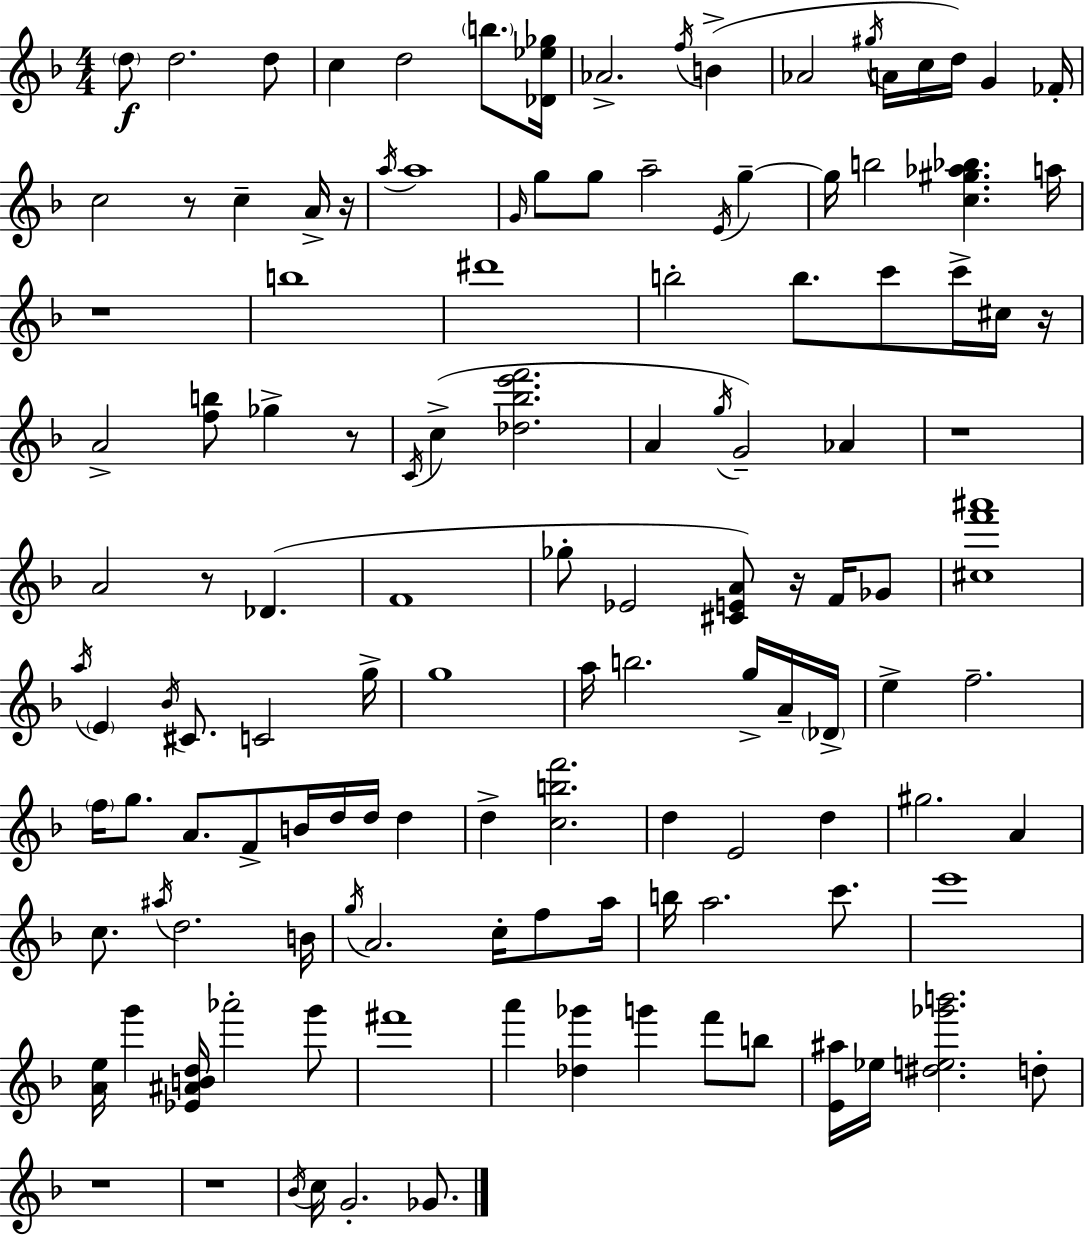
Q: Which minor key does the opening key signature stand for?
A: D minor